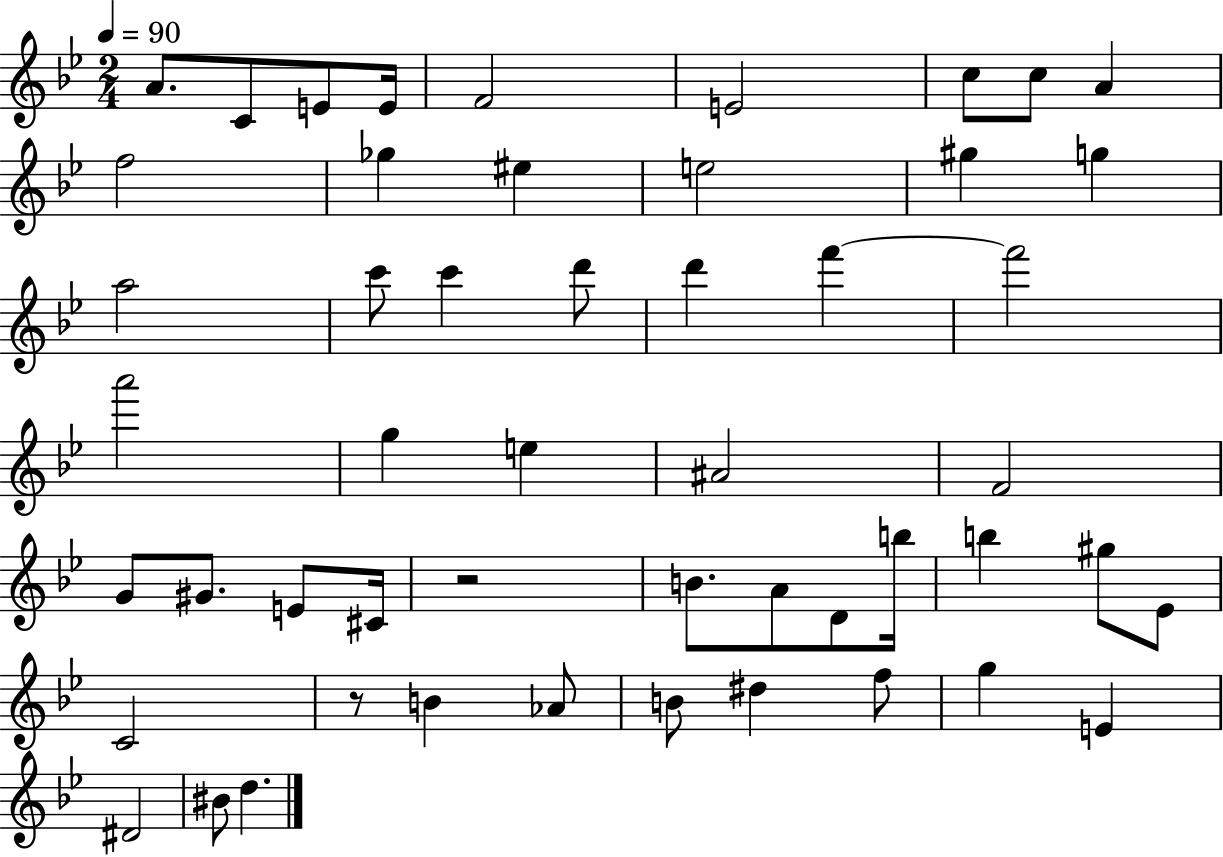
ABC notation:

X:1
T:
M:2/4
L:1/8
Q:1/4=90
K:Bb
A3/2 C =E =E/2 | F4 | =E4 | c c A2 |
f4 | _g2 ^e2 | =e4 | ^g2 =g2 |
a4 | c' c'2 d' | d'2 f'2- | f'4 |
a'4 | g2 =e2 | ^A4 | F4 |
G ^G3/2 =E ^C/2 | z4 | =B3/2 A D =b/2 | =b2 ^g E |
C4 | z =B2 _A | =B ^d2 f | g2 =E2 |
^D4 | ^B d3 |]